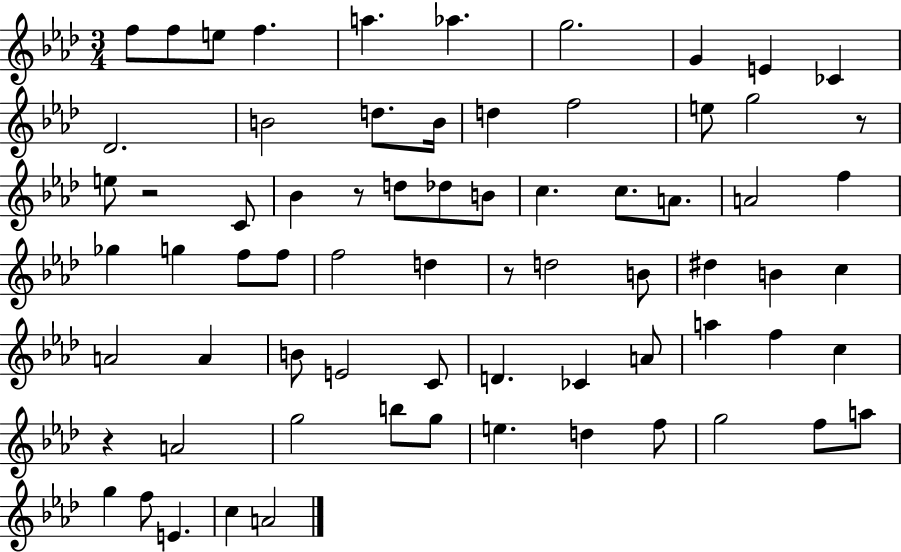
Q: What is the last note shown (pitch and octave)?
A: A4